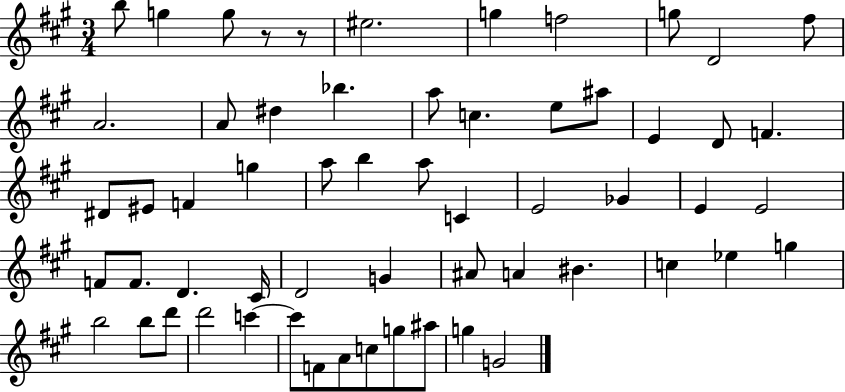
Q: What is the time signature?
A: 3/4